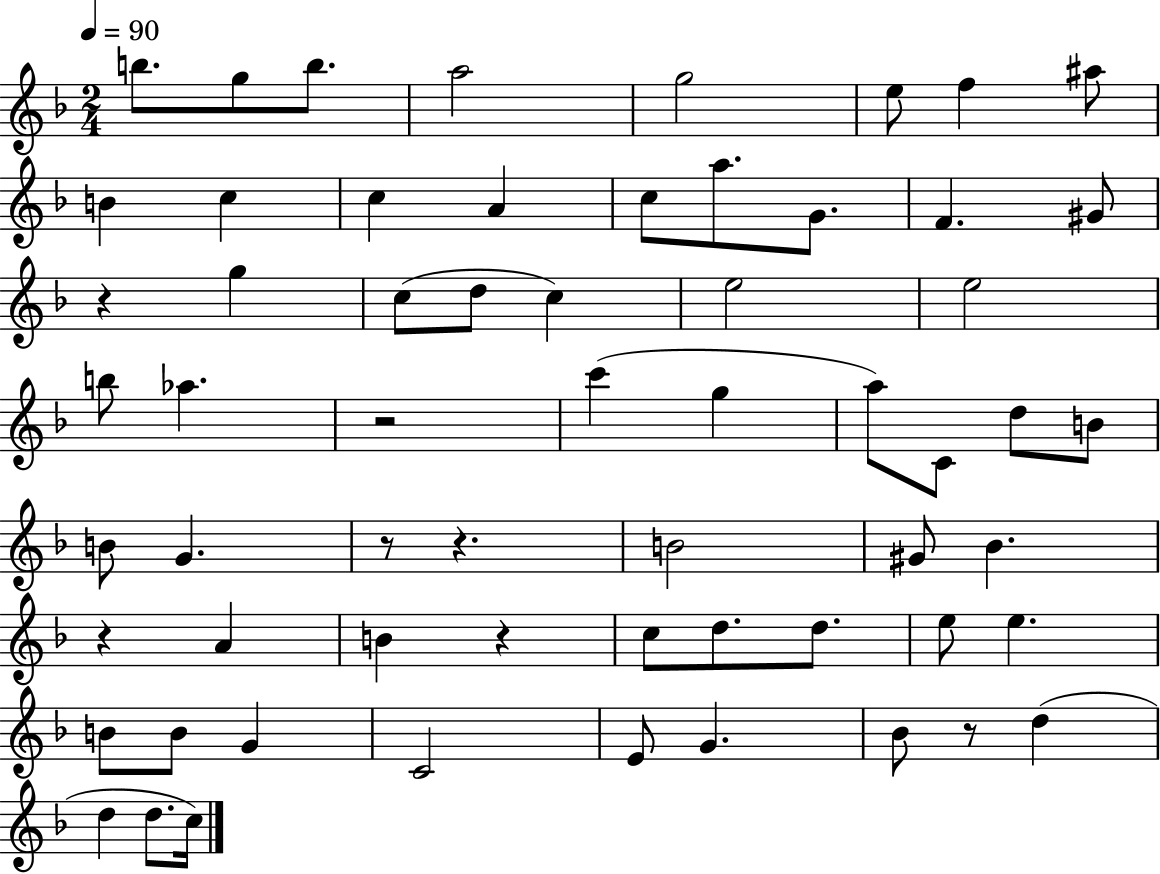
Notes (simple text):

B5/e. G5/e B5/e. A5/h G5/h E5/e F5/q A#5/e B4/q C5/q C5/q A4/q C5/e A5/e. G4/e. F4/q. G#4/e R/q G5/q C5/e D5/e C5/q E5/h E5/h B5/e Ab5/q. R/h C6/q G5/q A5/e C4/e D5/e B4/e B4/e G4/q. R/e R/q. B4/h G#4/e Bb4/q. R/q A4/q B4/q R/q C5/e D5/e. D5/e. E5/e E5/q. B4/e B4/e G4/q C4/h E4/e G4/q. Bb4/e R/e D5/q D5/q D5/e. C5/s